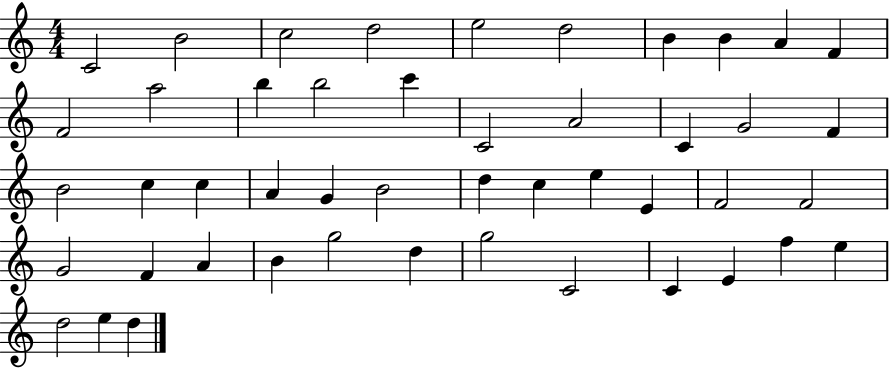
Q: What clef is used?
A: treble